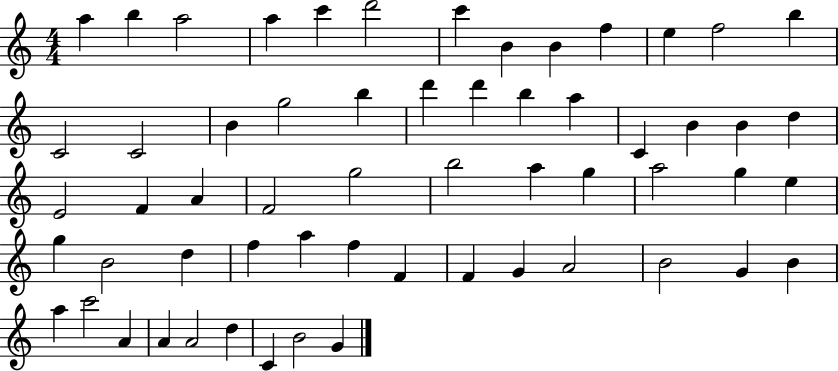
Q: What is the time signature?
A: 4/4